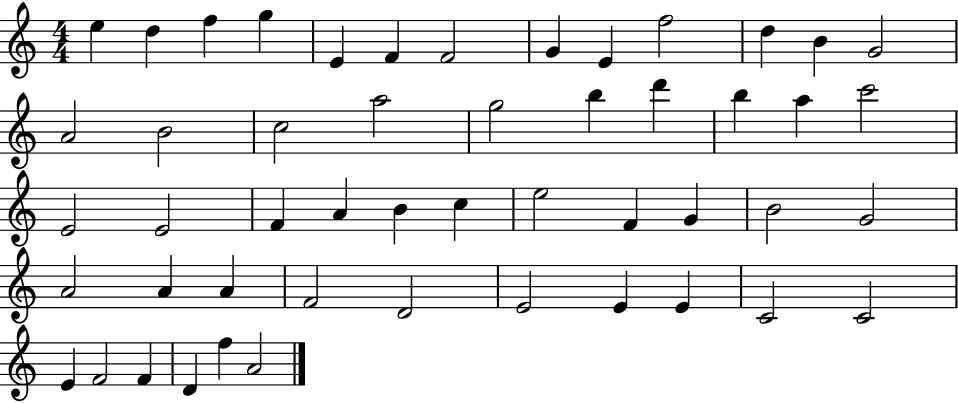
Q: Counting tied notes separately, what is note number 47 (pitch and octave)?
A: F4